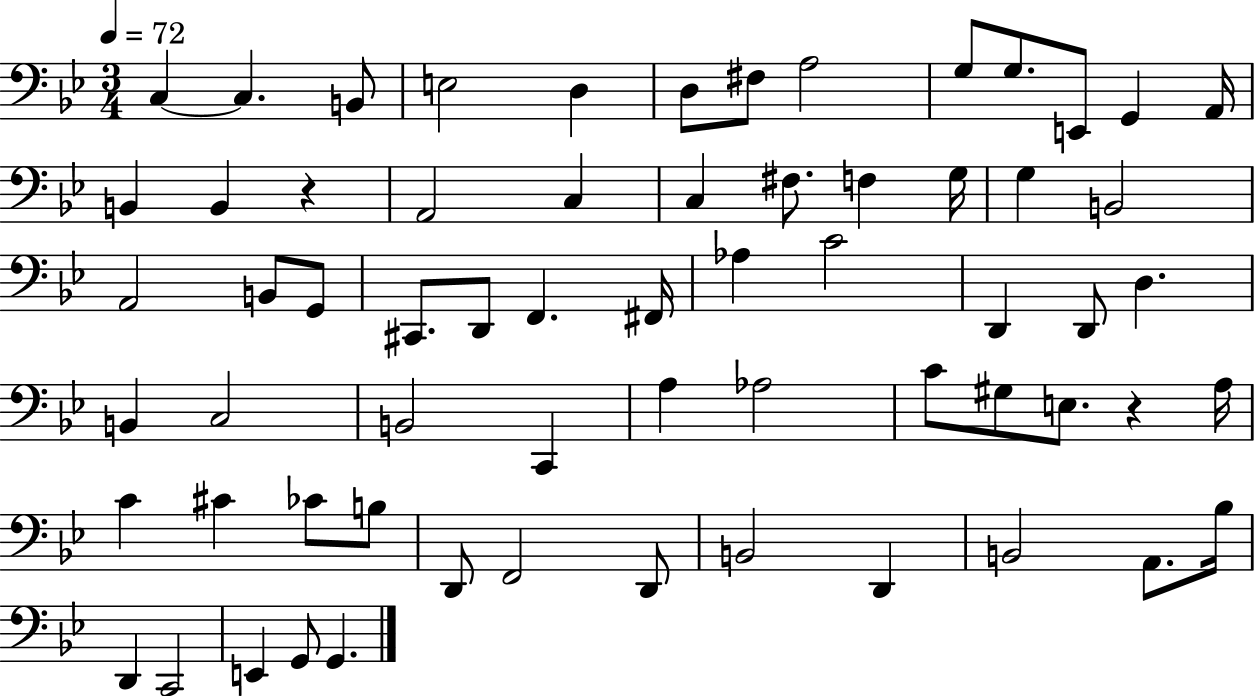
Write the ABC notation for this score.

X:1
T:
M:3/4
L:1/8
Q:1/4=72
K:Bb clef=bass
C,2- C,3 =B,, | =E,4 D,2 | D, ^F, A,4 | G, G,3/2 =E,, G,,2 A,,/2 |
=B,,2 =B,,2 z2 | A,,4 C,2 | C,2 ^F,3/2 =F,2 G,/2 | G,2 =B,,4 |
A,,4 =B,, G,, | ^C,,3/2 D,, F,,3 ^F,,/2 | _A,2 C4 | D,,2 D,, D,3 |
=B,,2 C,4 | =B,,4 C,,2 | A,2 _A,4 | C ^G, =E,3/2 z2 A,/2 |
C2 ^C2 _C =B, | D,, F,,4 D,, | =B,,4 D,,2 | =B,,4 A,,3/2 _B,/2 |
D,,2 C,,4 | =E,,2 G,, G,,3 |]